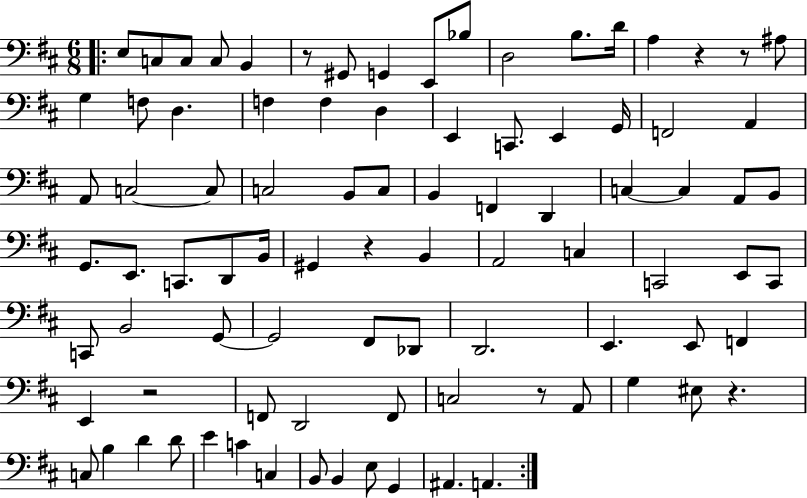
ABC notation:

X:1
T:
M:6/8
L:1/8
K:D clef=bass
|: E, =C, =C, =C, B,,2 | z ^G,, =G,,2 E,, _B, | D,4 B,3/2 D/2 | A,2 z2 z ^A, |
G,2 =F, D,3 | =F,2 =F,2 D,2 | E,,2 =C,,3/2 E,,2 G,,/2 | =F,,4 A,,2 |
A,, =C,4- =C, | =C,4 B,, =C, | B,,2 =F,,2 D,,2 | =C,2- =C,2 A,, B,, |
G,,3/2 E,,3/2 =C,,3/2 D,, B,,/2 | ^G,,2 z2 B,,2 | A,,4 =C,2 | =C,,4 E,, =C,, |
=C,, B,,4 G,,- | G,,4 F,, _D,, | D,,6 | E,,3 E,, =F,,2 |
E,,2 z4 | =F,, D,,4 =F,, | =C,4 z A,, | G,2 ^E, z3 |
=C, B,2 D2 D | E2 =C2 =C,2 | B,, B,,2 E, G,,2 | ^A,,3 =A,,3 :|